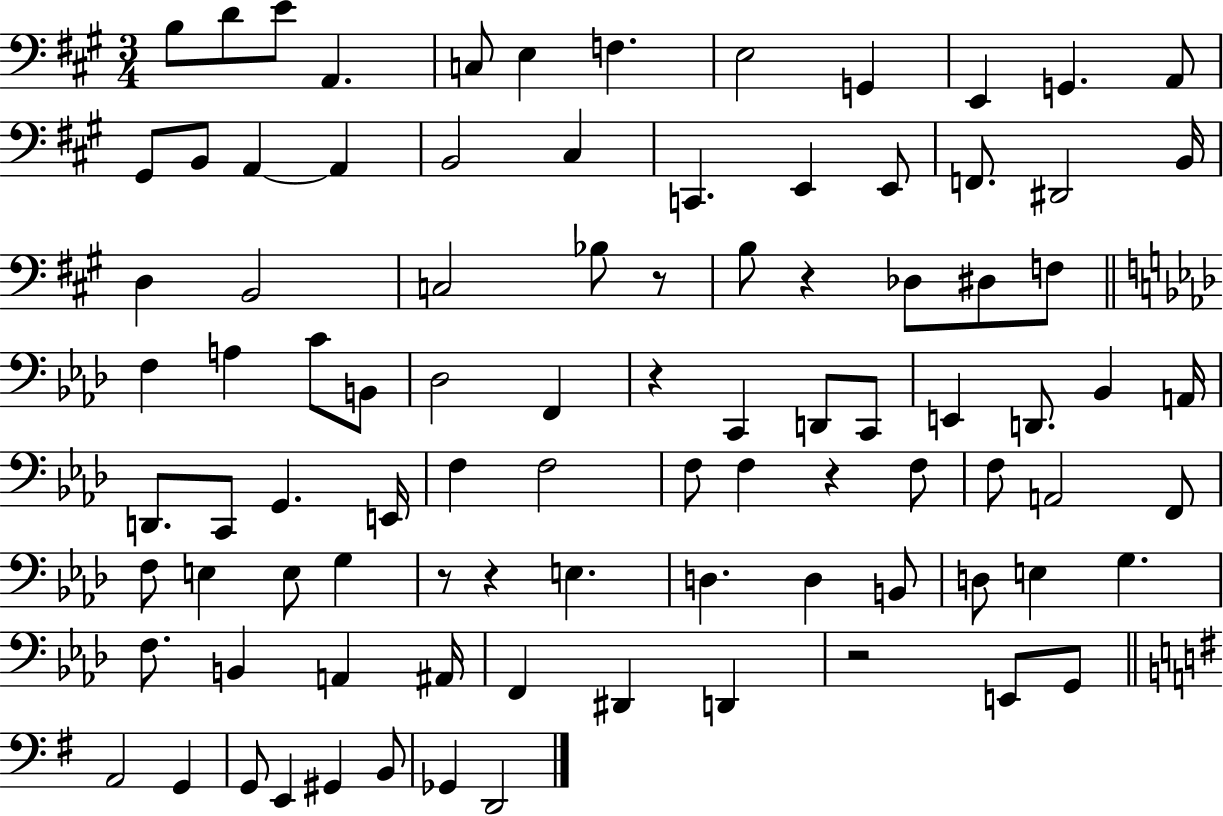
X:1
T:
M:3/4
L:1/8
K:A clef=bass
B, D E A,,3 | =C, E,2 =F,3 | E,4 =G,,2 | E,,2 =G,,3 A,, |
G,, B,, A,,2- A,,2 | B,,4 C,2 | =C,,3 E,,2 E,, | =F,,3/2 ^D,,4 B,,/2 |
D,2 B,,4 | =C,4 _B, z | B, z2 _D, ^D, =F, ||
K:Fm clef=bass
F,2 =A,2 C =B,, | D,4 F,,2 | z2 C,,2 =D,, C,, | =E,,2 =D,,3/2 B,,2 =A,,/2 |
=D,,3/2 C,, G,,3 =E,,/2 | F,2 F,4 | F, F,2 z2 F, | F, =A,,4 F,, |
F, =E,2 =E, G,2 | z z2 =E,3 | =D,3 =D,2 =B,, | =D, =E,2 G,3 |
F,3/2 =B,,2 =A,,2 ^A,,/2 | F,,2 ^D,,2 =D,,2 | z4 =E,, G,, ||
K:G clef=bass
A,,4 G,,2 | G,, E,,2 ^G,,2 B,, | _G,,2 D,,4 |]